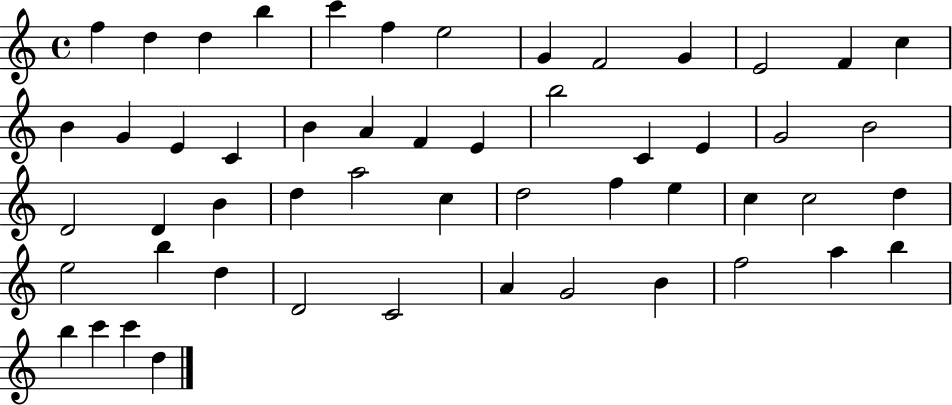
{
  \clef treble
  \time 4/4
  \defaultTimeSignature
  \key c \major
  f''4 d''4 d''4 b''4 | c'''4 f''4 e''2 | g'4 f'2 g'4 | e'2 f'4 c''4 | \break b'4 g'4 e'4 c'4 | b'4 a'4 f'4 e'4 | b''2 c'4 e'4 | g'2 b'2 | \break d'2 d'4 b'4 | d''4 a''2 c''4 | d''2 f''4 e''4 | c''4 c''2 d''4 | \break e''2 b''4 d''4 | d'2 c'2 | a'4 g'2 b'4 | f''2 a''4 b''4 | \break b''4 c'''4 c'''4 d''4 | \bar "|."
}